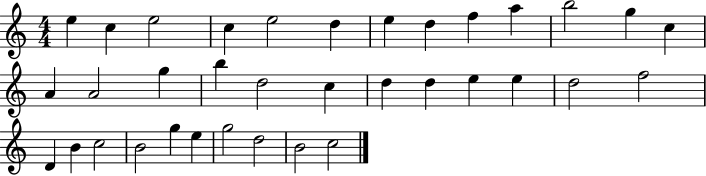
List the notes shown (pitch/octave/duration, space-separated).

E5/q C5/q E5/h C5/q E5/h D5/q E5/q D5/q F5/q A5/q B5/h G5/q C5/q A4/q A4/h G5/q B5/q D5/h C5/q D5/q D5/q E5/q E5/q D5/h F5/h D4/q B4/q C5/h B4/h G5/q E5/q G5/h D5/h B4/h C5/h